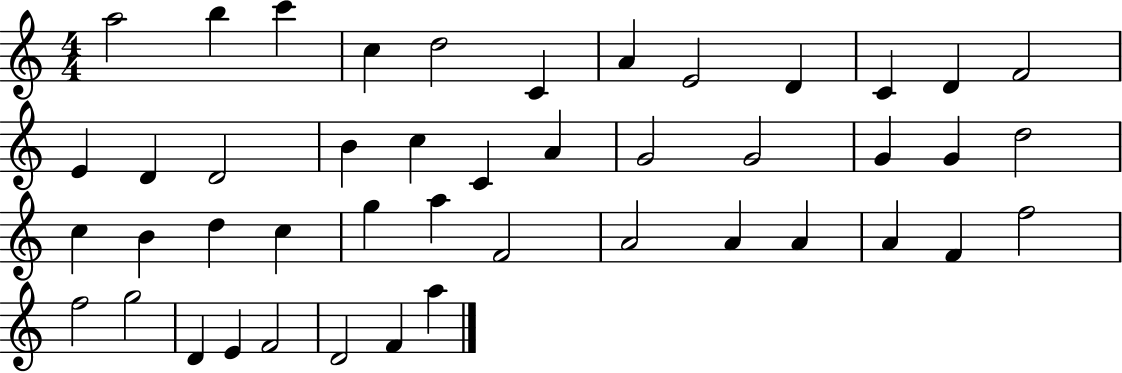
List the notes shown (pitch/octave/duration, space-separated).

A5/h B5/q C6/q C5/q D5/h C4/q A4/q E4/h D4/q C4/q D4/q F4/h E4/q D4/q D4/h B4/q C5/q C4/q A4/q G4/h G4/h G4/q G4/q D5/h C5/q B4/q D5/q C5/q G5/q A5/q F4/h A4/h A4/q A4/q A4/q F4/q F5/h F5/h G5/h D4/q E4/q F4/h D4/h F4/q A5/q